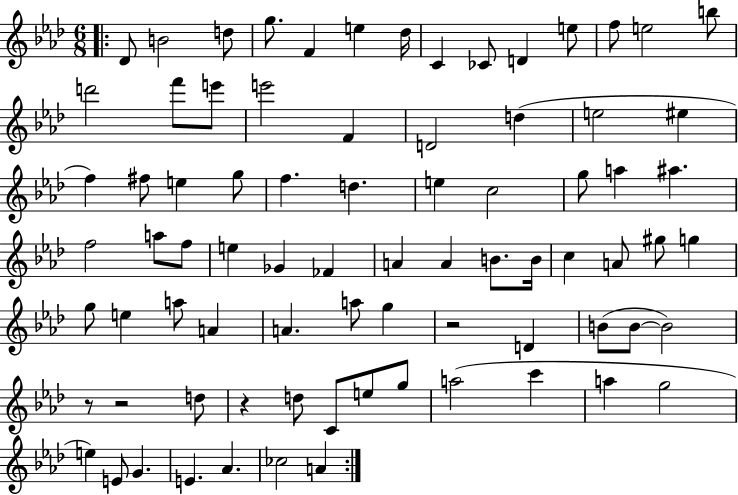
X:1
T:
M:6/8
L:1/8
K:Ab
|: D =B4 =d | g3/2 F2 =e2 d/2 | C2 _C =D2 =e | f =e4 =b |
=d'4 f' =e' | =e'4 F2 | =D4 (=d2 | =e4 ^e2 |
f2) ^f =e2 g | f3 =d3 | =e2 c4 | g =a2 ^a3 |
f4 =a f | =e2 _G2 _F2 | =A2 =A2 =B3/2 =B/2 | c2 =A ^g =g2 |
g =e2 =a =A2 | =A3 =a g2 | z4 =D2 | (=B =B- =B4) |
z z4 =d | z2 =d C =e g | (=a4 c'2 | =a2 g4 |
=e2) =E G3 | =E3 A3 | _c4 =A2 :|